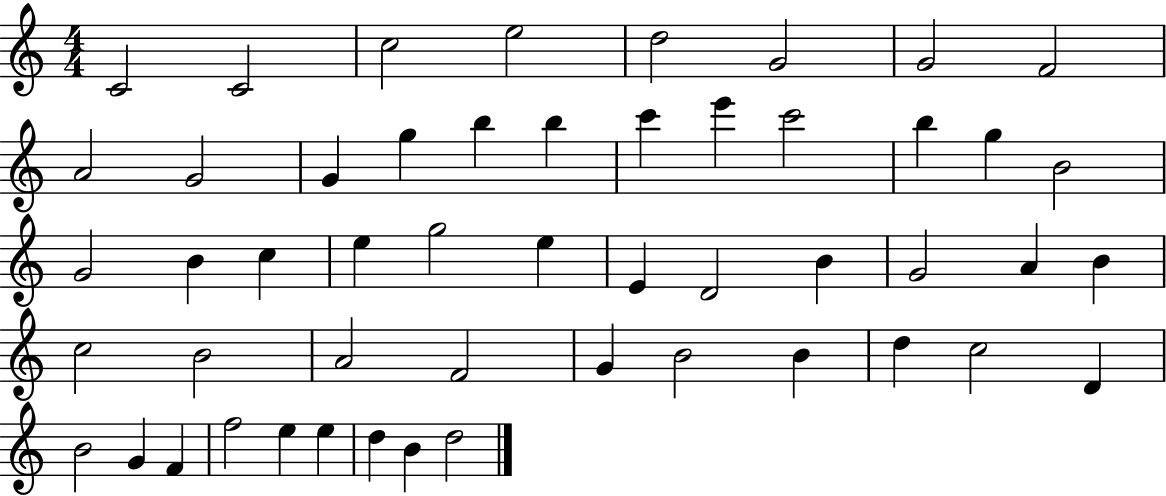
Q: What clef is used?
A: treble